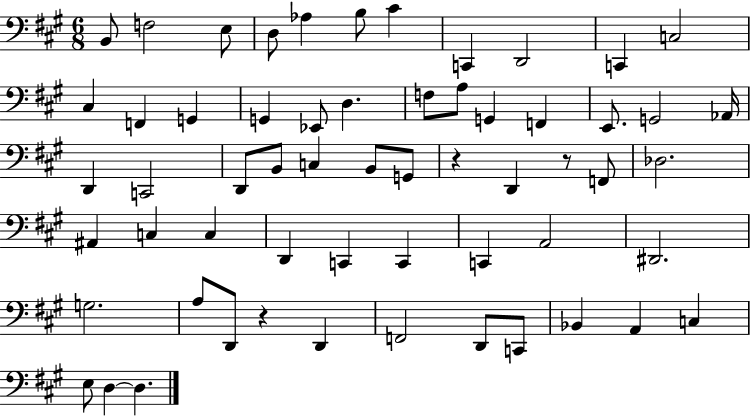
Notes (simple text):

B2/e F3/h E3/e D3/e Ab3/q B3/e C#4/q C2/q D2/h C2/q C3/h C#3/q F2/q G2/q G2/q Eb2/e D3/q. F3/e A3/e G2/q F2/q E2/e. G2/h Ab2/s D2/q C2/h D2/e B2/e C3/q B2/e G2/e R/q D2/q R/e F2/e Db3/h. A#2/q C3/q C3/q D2/q C2/q C2/q C2/q A2/h D#2/h. G3/h. A3/e D2/e R/q D2/q F2/h D2/e C2/e Bb2/q A2/q C3/q E3/e D3/q D3/q.